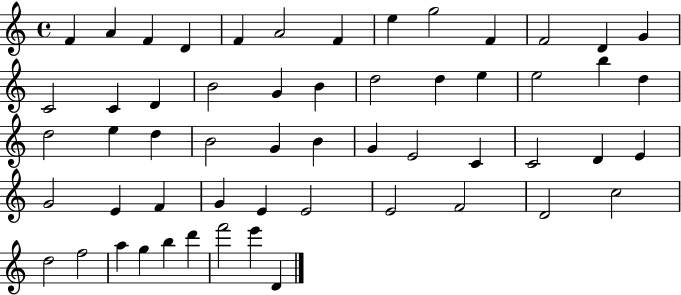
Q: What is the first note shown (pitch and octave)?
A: F4